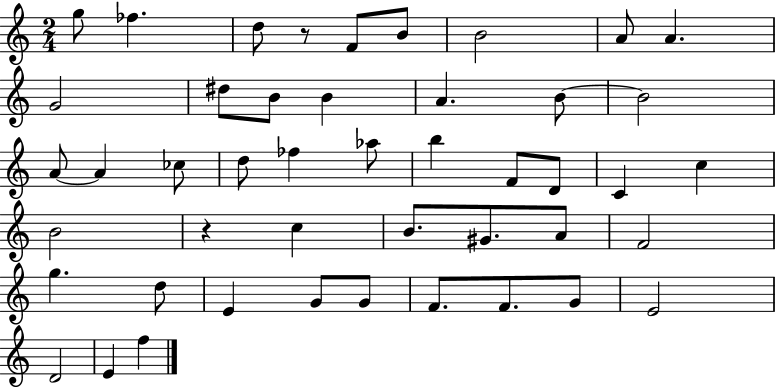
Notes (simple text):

G5/e Fb5/q. D5/e R/e F4/e B4/e B4/h A4/e A4/q. G4/h D#5/e B4/e B4/q A4/q. B4/e B4/h A4/e A4/q Cb5/e D5/e Fb5/q Ab5/e B5/q F4/e D4/e C4/q C5/q B4/h R/q C5/q B4/e. G#4/e. A4/e F4/h G5/q. D5/e E4/q G4/e G4/e F4/e. F4/e. G4/e E4/h D4/h E4/q F5/q